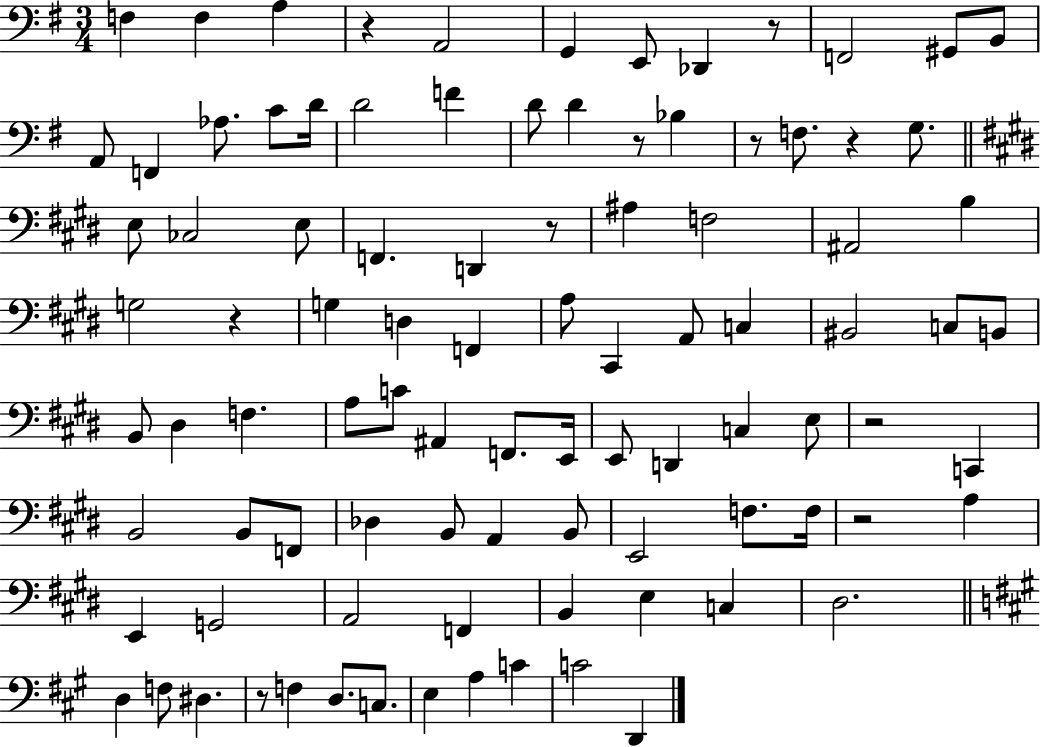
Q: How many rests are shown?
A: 10